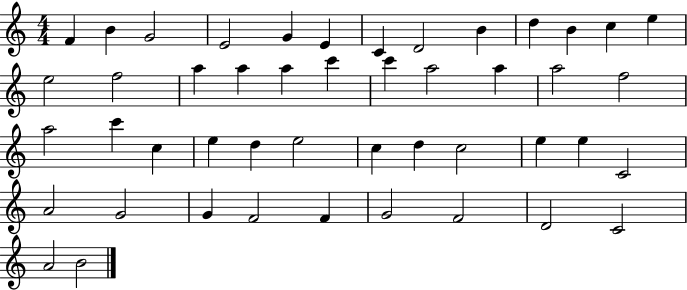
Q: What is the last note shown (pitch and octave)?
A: B4